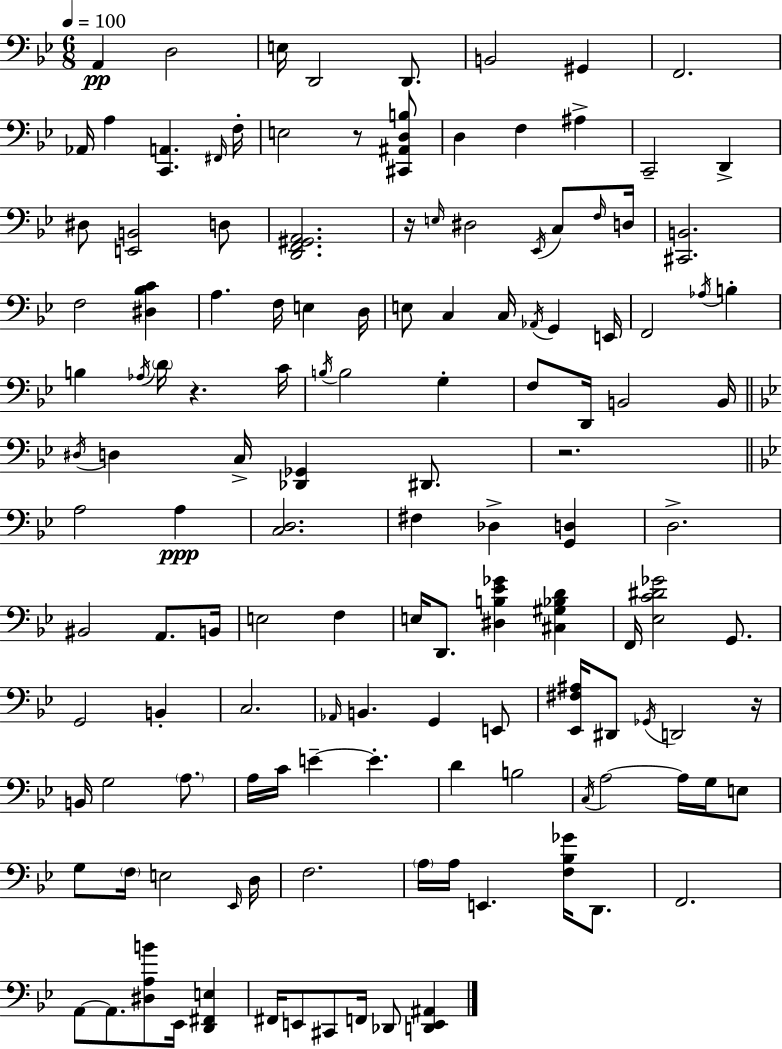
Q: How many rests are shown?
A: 5